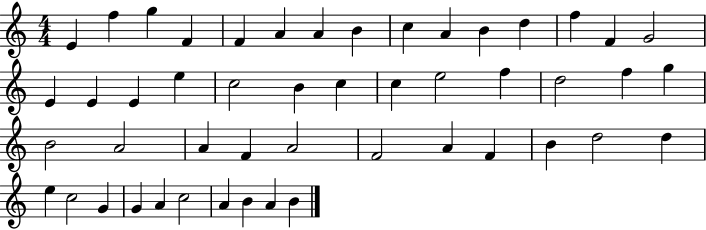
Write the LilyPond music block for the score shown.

{
  \clef treble
  \numericTimeSignature
  \time 4/4
  \key c \major
  e'4 f''4 g''4 f'4 | f'4 a'4 a'4 b'4 | c''4 a'4 b'4 d''4 | f''4 f'4 g'2 | \break e'4 e'4 e'4 e''4 | c''2 b'4 c''4 | c''4 e''2 f''4 | d''2 f''4 g''4 | \break b'2 a'2 | a'4 f'4 a'2 | f'2 a'4 f'4 | b'4 d''2 d''4 | \break e''4 c''2 g'4 | g'4 a'4 c''2 | a'4 b'4 a'4 b'4 | \bar "|."
}